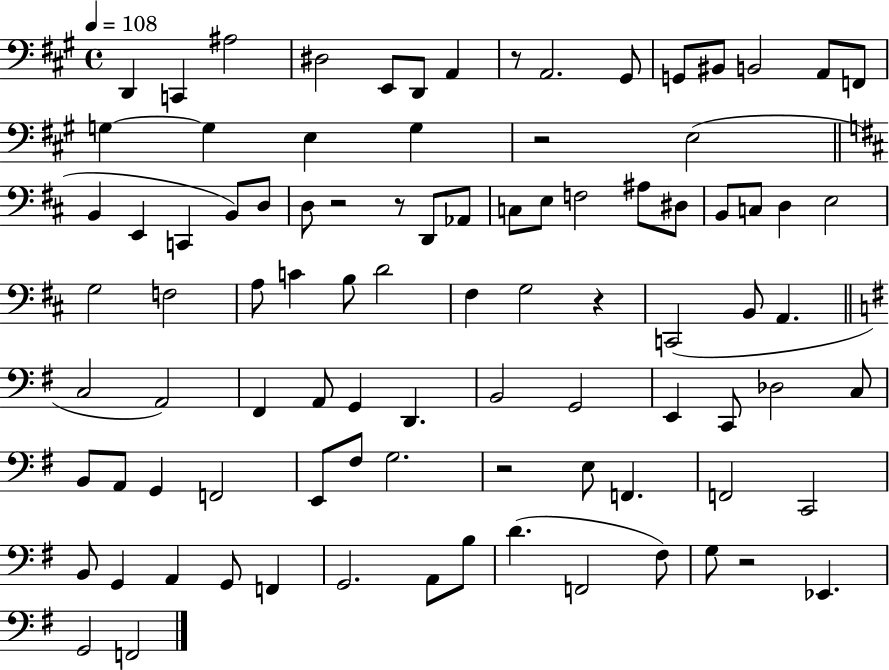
X:1
T:
M:C
L:1/8
Q:1/4=108
K:A clef=bass
D,,2 =C,,2 ^A,4 | ^D,4 E,, =D,, A,,2 | z A,,6 G,, | =G,, ^B,, =B,,4 A,, =F,, |
=G,2- =G,2 E,2 =G,2 | z4 (E,4 ||
K:D clef=bass
B,,2 E,,2 =C,,2 B,,) D, | D, z4 z D,, _A,, | =C, E, =F,4 ^A, ^D, | B,, =C, D,2 E,4 |
G,4 =F,4 | A, =C2 B, D4 | F,2 G,4 z2 | (=C,,4 B,, A,,3 ||
K:Em clef=bass
C,4 A,,4) | F,,2 A,, G,,2 D,,3 | B,,4 G,,4 | E,,2 C,, _D,4 C, |
B,, A,, G,,2 =F,,4 | E,, F, G,6 | z4 E, =F,,3 | =F,,4 C,,4 |
B,, G,,2 A,,2 G,, =F,,2 | G,,6 A,, B, | (D3 =F,,4 ^F,) | G, z4 _E,,3 |
G,,4 =F,,4 |]